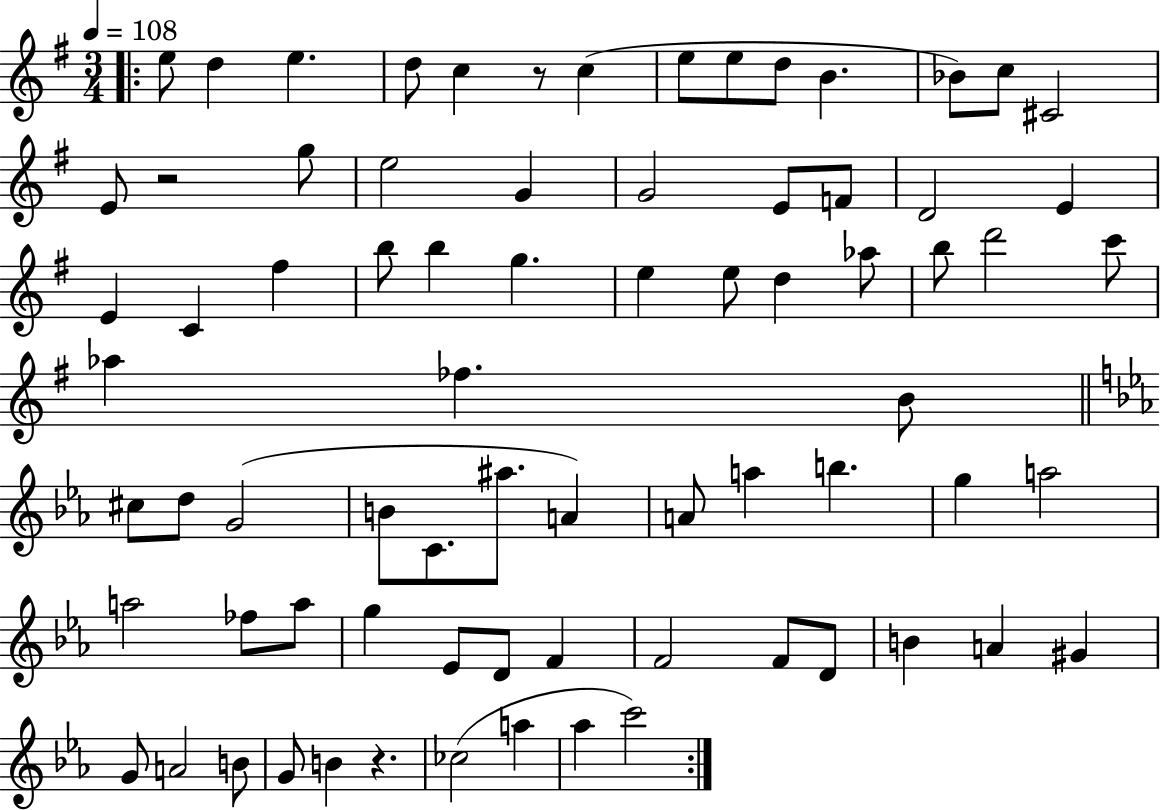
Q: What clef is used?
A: treble